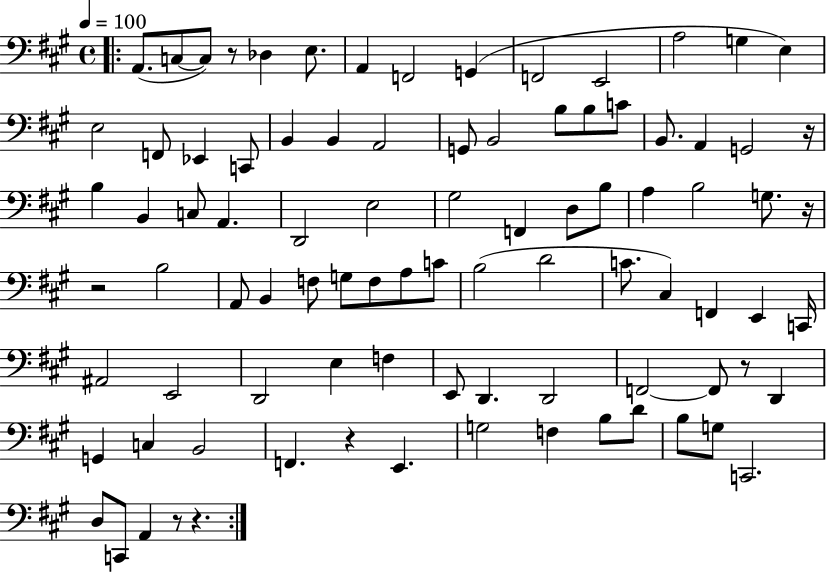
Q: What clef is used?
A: bass